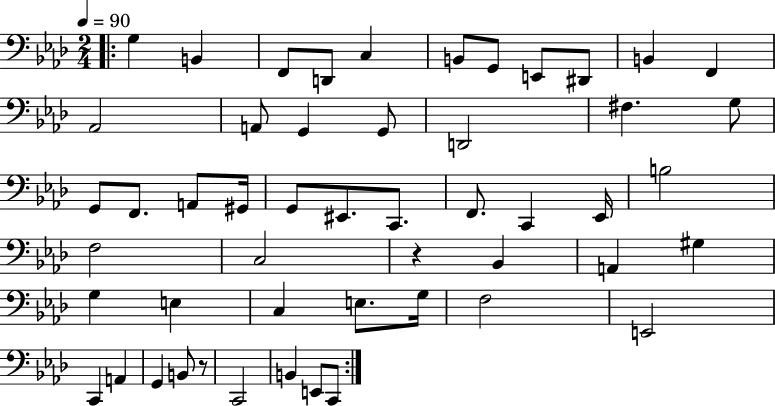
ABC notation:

X:1
T:
M:2/4
L:1/8
Q:1/4=90
K:Ab clef=bass
|: G,2 =B,,2 | F,, =D,, C,2 | =B,, G,, =E,, ^D,, | =B,,2 F,,2 |
A,,4 | =A,, G,,2 G,, | =D,,4 | ^F,3 G, |
G,, F,,3/2 =A,, ^G,,/2 | G,, ^E,,3/2 C,,3/2 | F,,3/2 C,,2 E,,/2 | =B,4 |
F,4 | C,4 | z2 B,,2 | =A,,2 ^G,2 |
G,2 =E,2 | C,2 =E,3/2 G,/2 | F,4 | =E,,4 |
C,,2 =A,,2 | G,,2 =B,, z | C,,4 | =B,,2 =E,, C,, :|